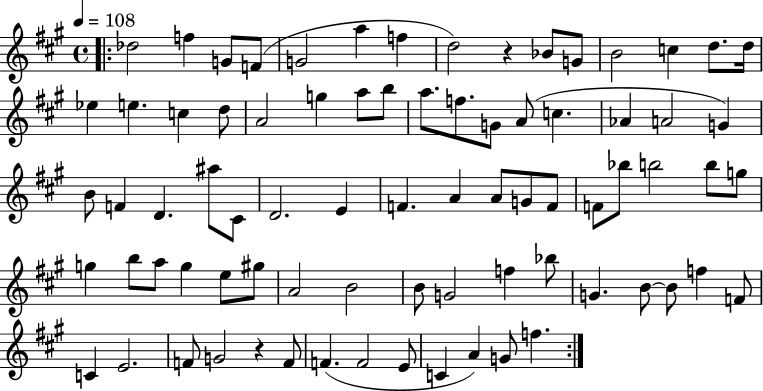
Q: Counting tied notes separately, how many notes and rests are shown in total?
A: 78